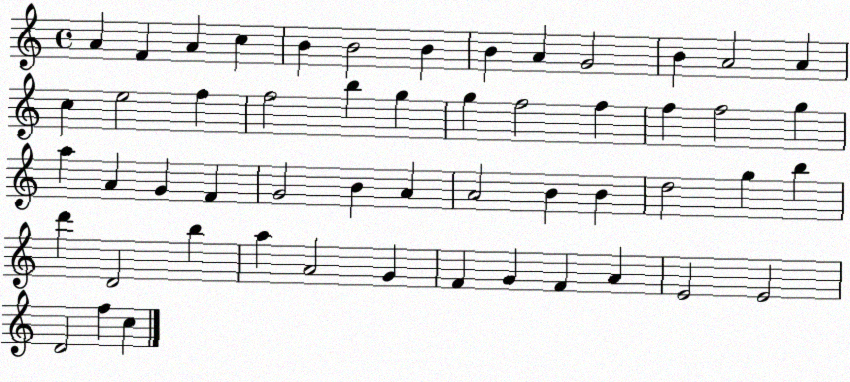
X:1
T:
M:C
L:1/8
K:C
A2 F2 A2 c2 | B2 B4 B2 | B2 A2 G4 | B2 A4 A2 |
c2 e4 f2 | f4 b2 g2 | g2 f4 f2 | f2 f4 g2 |
a2 A2 G2 F2 | G4 B2 A2 | A4 B2 B2 | d4 g2 b2 |
d'2 D4 b2 | a2 A4 G2 | F2 G2 F2 A2 | E4 E4 |
D4 f2 c2 |]